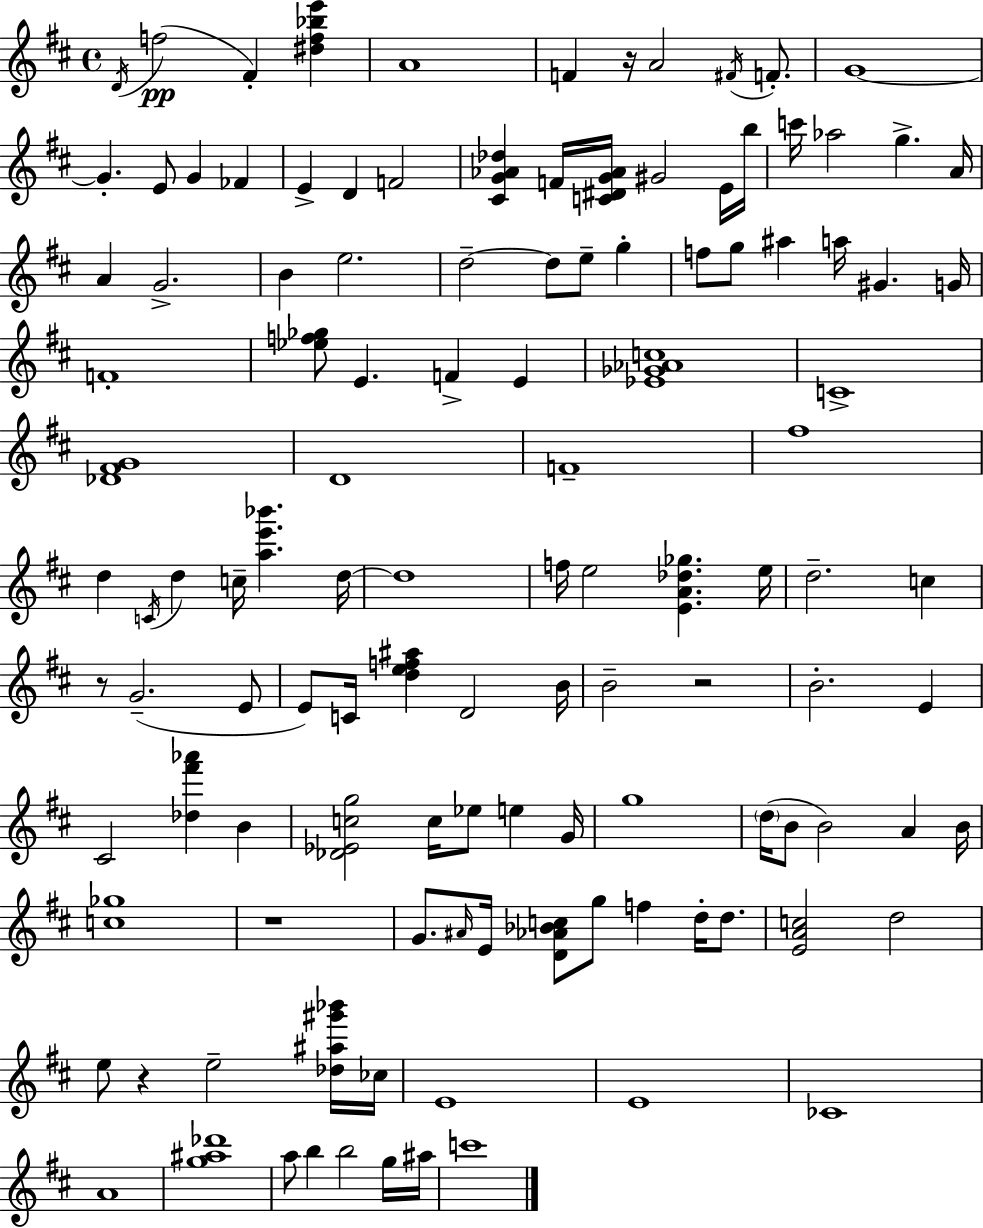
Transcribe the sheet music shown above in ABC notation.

X:1
T:
M:C
L:1/8
K:D
{/D/2} (!pp!=f4 .^F2) [^d=f_be']2 | A8 | =F2 z/2 A4 {/^F/2} .=F3/2 | G8- |
.G3 E G2 _F2 | !accent!E2 D2 =F4 | [CG_A_d]2 =F/2 [=C^DG_A]/2 ^G4 E/2 b/2 | =c'/2 _a4 !accent!g3 =A/2 |
A2 !accent!G6 | B2 e6 | !tenuto!d4- d !tenuto!e .g2 | =f g ^a2 =a/2 ^G3 =G/2 |
.=F8 | [_e=f_g] =E3 !accent!=F2 =E2 | [_E_G_A=c]8 | !accent!=C8 |
[_DFG]8 | D8 | !tenuto!=F8 | f8 |
d2 {/=C/2} d2 !tenuto!=c/2 [ae'_b']3 d/2- | d8 | =f/2 e4 [EA_d_g]3 e/2 | !tenuto!d6 =c2 |
z (!tenuto!G6 E | E) =C/2 [de=f^a]2 D4 B/2 | !tenuto!B4 z4 | .B6 E2 |
C4 [_df'_a']2 B2 | [_D_E=cg]4 =c/2 _e =e2 G/2 | g8 | (d/2 B B4) A2 B/2 |
[=c_g]8 | z8 | G3/2 {^A/2} E/2 [D_A_B=c] g =f2 .d/2 d3/2 | [EA=c]4 d4 |
e z2 !tenuto!e4 [_d^a^g'_b']/2 _c/2 | E8 | E8 | _C8 |
A8 | [g^a_d']8 | a b2 b4 g/2 ^a/2 | =c'8 |]